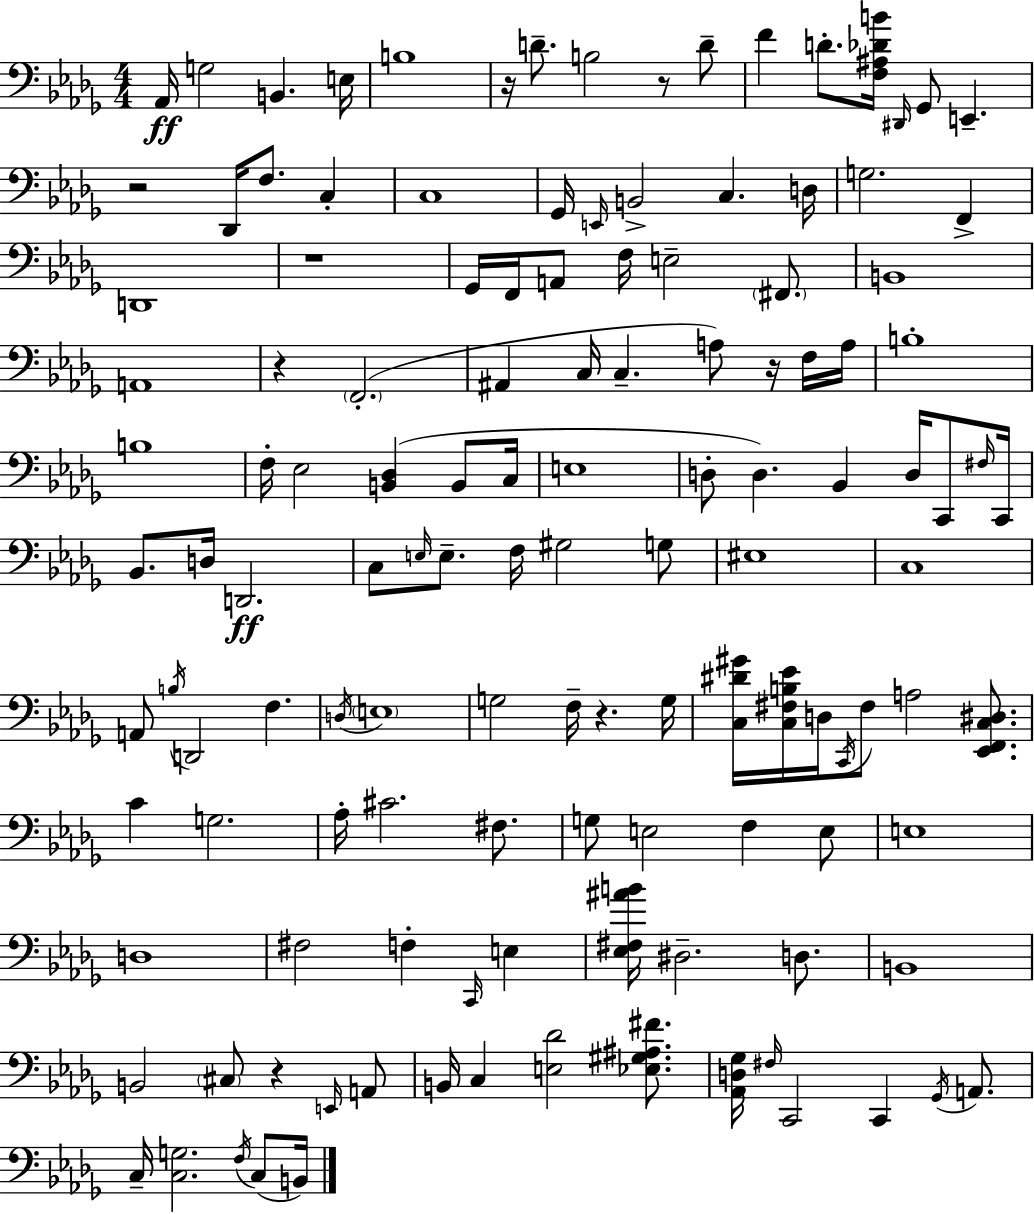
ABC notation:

X:1
T:
M:4/4
L:1/8
K:Bbm clef=bass
!ff!A,,/2 =G,4 =B,,3 =E,/2 | =B,8 | z/2 !tenuto!=D3/2 =B,4 z !tenuto!=D | F2 .=D3/2 [F,^A,_D=B]/2 {^D,,/2} G,, !tenuto!=E,,3 |
z4 D,,/2 F,3/2 .C,2 | C,8 | G,,/2 {=E,,/2} !accent!=B,,4 C,3 =D,/2 | =G,6 !accent!F,,2 |
=D,,8 | z8 | G,,/2 F,,/2 =A,, F,/2 !tenuto!=E,4 ^F,,3/2 | =B,,8 |
=A,,8 | z2 (.F,,6 | ^A,,2 C,/2 !tenuto!C,3 =A,) z/2 F,/2 =A,/2 | .=B,8 |
=B,8 | .F,/2 E,4 ([=B,,D,]2 =B,, C,/2 | =E,8 | .=D, =D,3) B,,2 =D,/2 C,, {^F,/2} C,,/2 |
B,,3/2 =D,/2 !ff!=D,,6 | C, {=E,/2} !tenuto!=E,3/2 F,/2 ^G,4 =G, | ^E,8 | C,8 |
=A,, {/=B,/2} =D,,4 F,3 | {/=D,/2} =E,8 | =G,4 !tenuto!F,/2 z3 =G,/2 | [C,^D^G]/2 [C,^F,=B,E]/2 =D,/2 {/C,,/2} ^F, =A,4 [E,,=F,,C,^D,]3/2 |
C2 =G,6 | .A,/2 ^C6 ^F,3/2 | =G, =E,4 F,2 =E, | =E,8 |
=D,8 | ^F,4 .=F,2 {C,,/2} =E,2 | [E,^F,^A=B]/2 !tenuto!^D,6 =D,3/2 | =B,,8 |
=B,,4 ^C, z2 {=E,,/2} =A,, | =B,,/2 C,2 [=E,D]4 [_E,^G,^A,^F]3/2 | [A,,=D,G,]/2 {^F,/2} C,,4 C,,2 {/G,,/2} =A,,3/2 | !tenuto!C,/2 [C,=G,]6 {/F,/2} (C, =B,,/2) |]